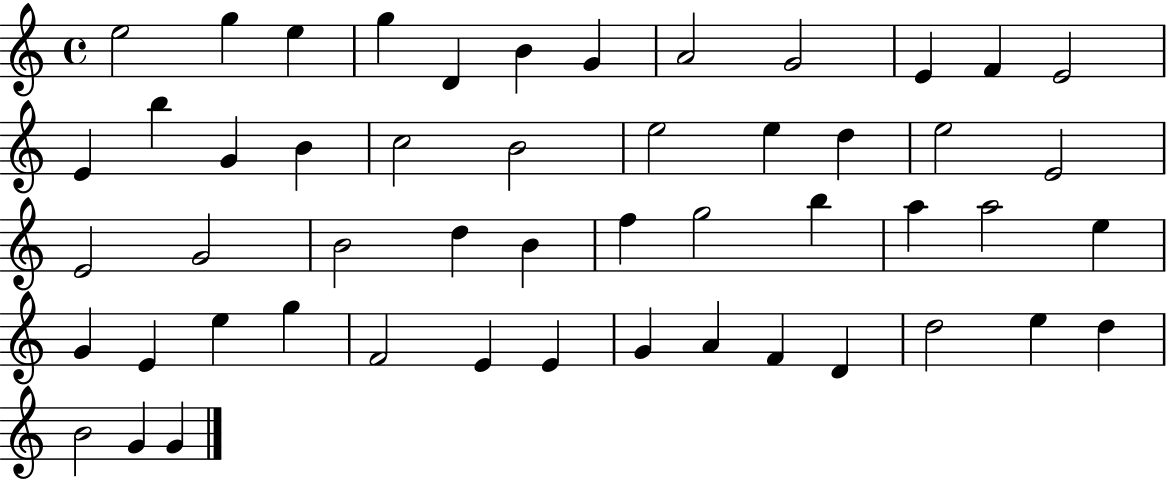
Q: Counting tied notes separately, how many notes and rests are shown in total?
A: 51